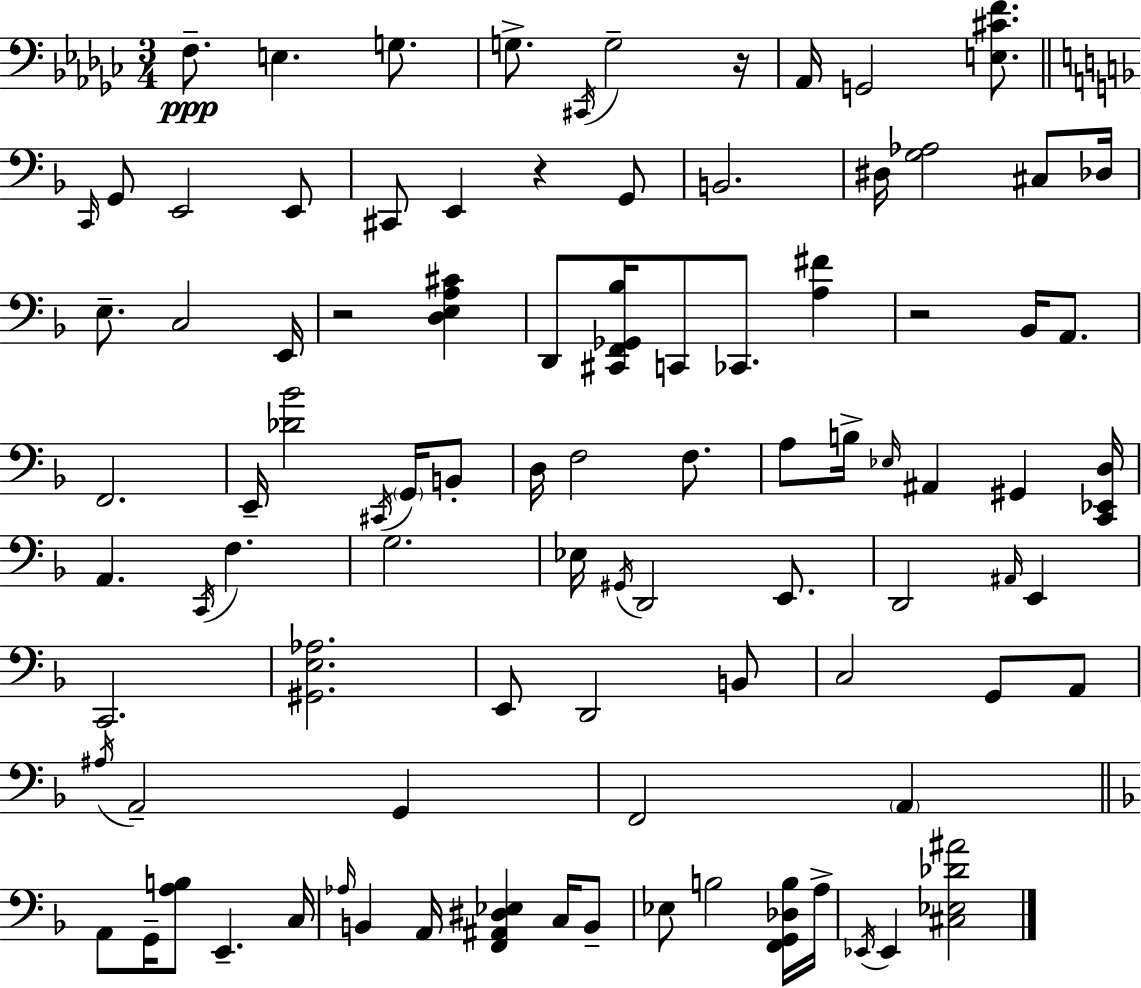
{
  \clef bass
  \numericTimeSignature
  \time 3/4
  \key ees \minor
  f8.--\ppp e4. g8. | g8.-> \acciaccatura { cis,16 } g2-- r16 | aes,16 g,2 <e cis' f'>8. | \bar "||" \break \key f \major \grace { c,16 } g,8 e,2 e,8 | cis,8 e,4 r4 g,8 | b,2. | dis16 <g aes>2 cis8 des16 | \break e8.-- c2 e,16 | r2 <d e a cis'>4 | d,8 <cis, f, ges, bes>16 c,8 ces,8. <a fis'>4 | r2 bes,16 a,8. | \break f,2. | e,16-- <des' bes'>2 \acciaccatura { cis,16 } \parenthesize g,16 b,8-. | d16 f2 f8. | a8 b16-> \grace { ees16 } ais,4 gis,4 <c, ees, d>16 | \break a,4. \acciaccatura { c,16 } f4. | g2. | ees16 \acciaccatura { gis,16 } d,2 e,8. | d,2 \grace { ais,16 } e,4 | \break c,2. | <gis, e aes>2. | e,8 d,2 b,8 | c2 g,8 a,8 | \break \acciaccatura { ais16 } a,2-- g,4 | f,2 \parenthesize a,4 | \bar "||" \break \key f \major a,8 g,16-- <a b>8 e,4.-- c16 | \grace { aes16 } b,4 a,16 <f, ais, dis ees>4 c16 b,8-- | ees8 b2 <f, g, des b>16 a16-> | \acciaccatura { ees,16 } ees,4 <cis ees des' ais'>2 | \break \bar "|."
}